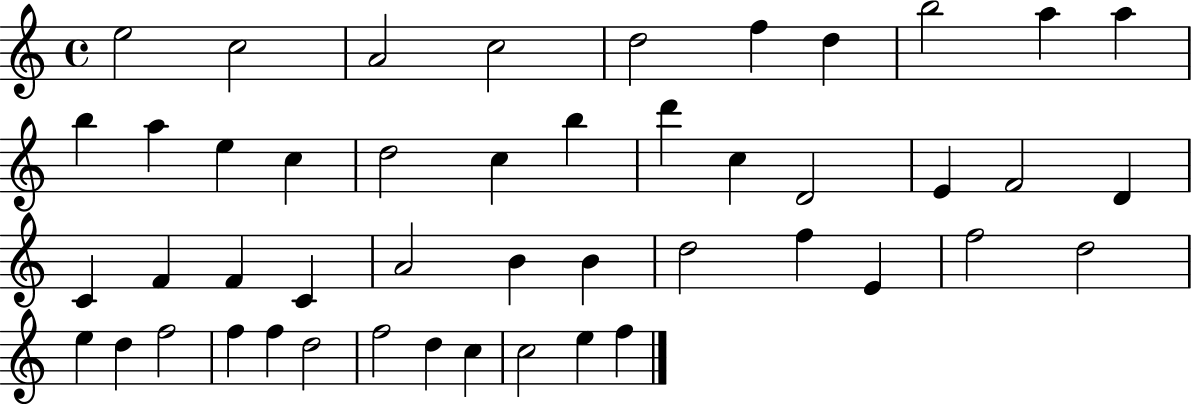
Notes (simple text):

E5/h C5/h A4/h C5/h D5/h F5/q D5/q B5/h A5/q A5/q B5/q A5/q E5/q C5/q D5/h C5/q B5/q D6/q C5/q D4/h E4/q F4/h D4/q C4/q F4/q F4/q C4/q A4/h B4/q B4/q D5/h F5/q E4/q F5/h D5/h E5/q D5/q F5/h F5/q F5/q D5/h F5/h D5/q C5/q C5/h E5/q F5/q